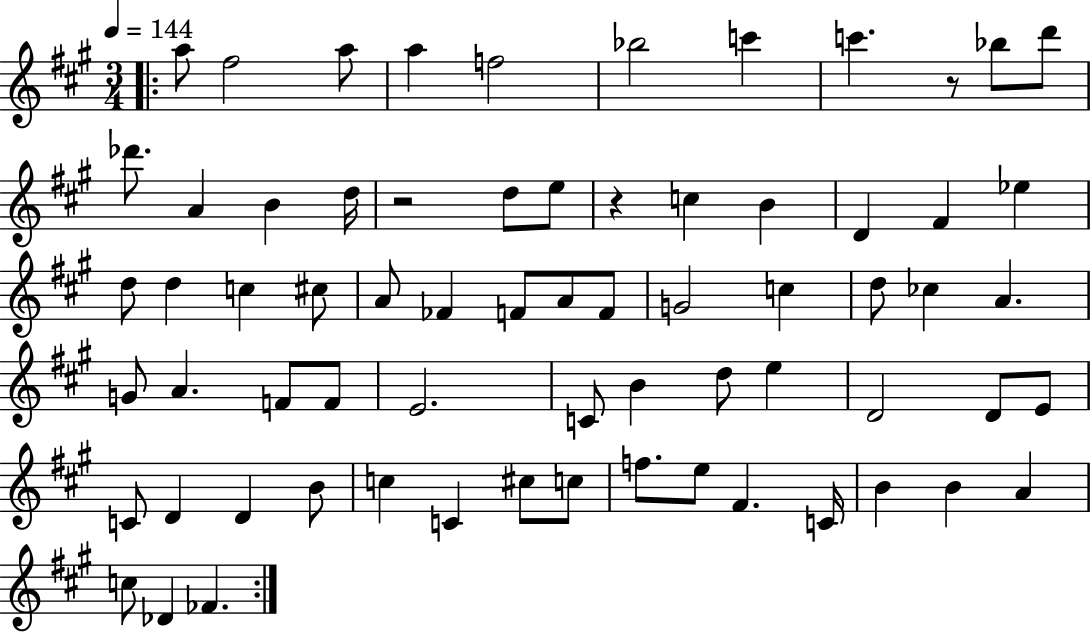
{
  \clef treble
  \numericTimeSignature
  \time 3/4
  \key a \major
  \tempo 4 = 144
  \repeat volta 2 { \bar ".|:" a''8 fis''2 a''8 | a''4 f''2 | bes''2 c'''4 | c'''4. r8 bes''8 d'''8 | \break des'''8. a'4 b'4 d''16 | r2 d''8 e''8 | r4 c''4 b'4 | d'4 fis'4 ees''4 | \break d''8 d''4 c''4 cis''8 | a'8 fes'4 f'8 a'8 f'8 | g'2 c''4 | d''8 ces''4 a'4. | \break g'8 a'4. f'8 f'8 | e'2. | c'8 b'4 d''8 e''4 | d'2 d'8 e'8 | \break c'8 d'4 d'4 b'8 | c''4 c'4 cis''8 c''8 | f''8. e''8 fis'4. c'16 | b'4 b'4 a'4 | \break c''8 des'4 fes'4. | }
}